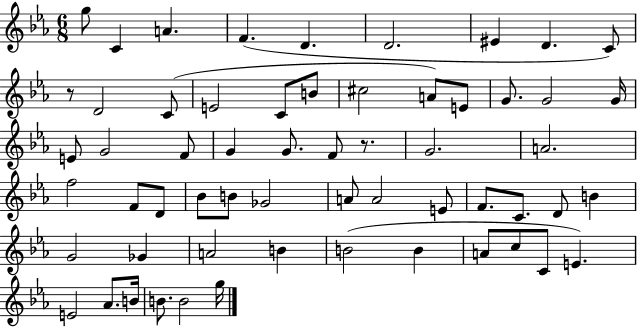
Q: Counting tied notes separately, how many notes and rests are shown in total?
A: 59